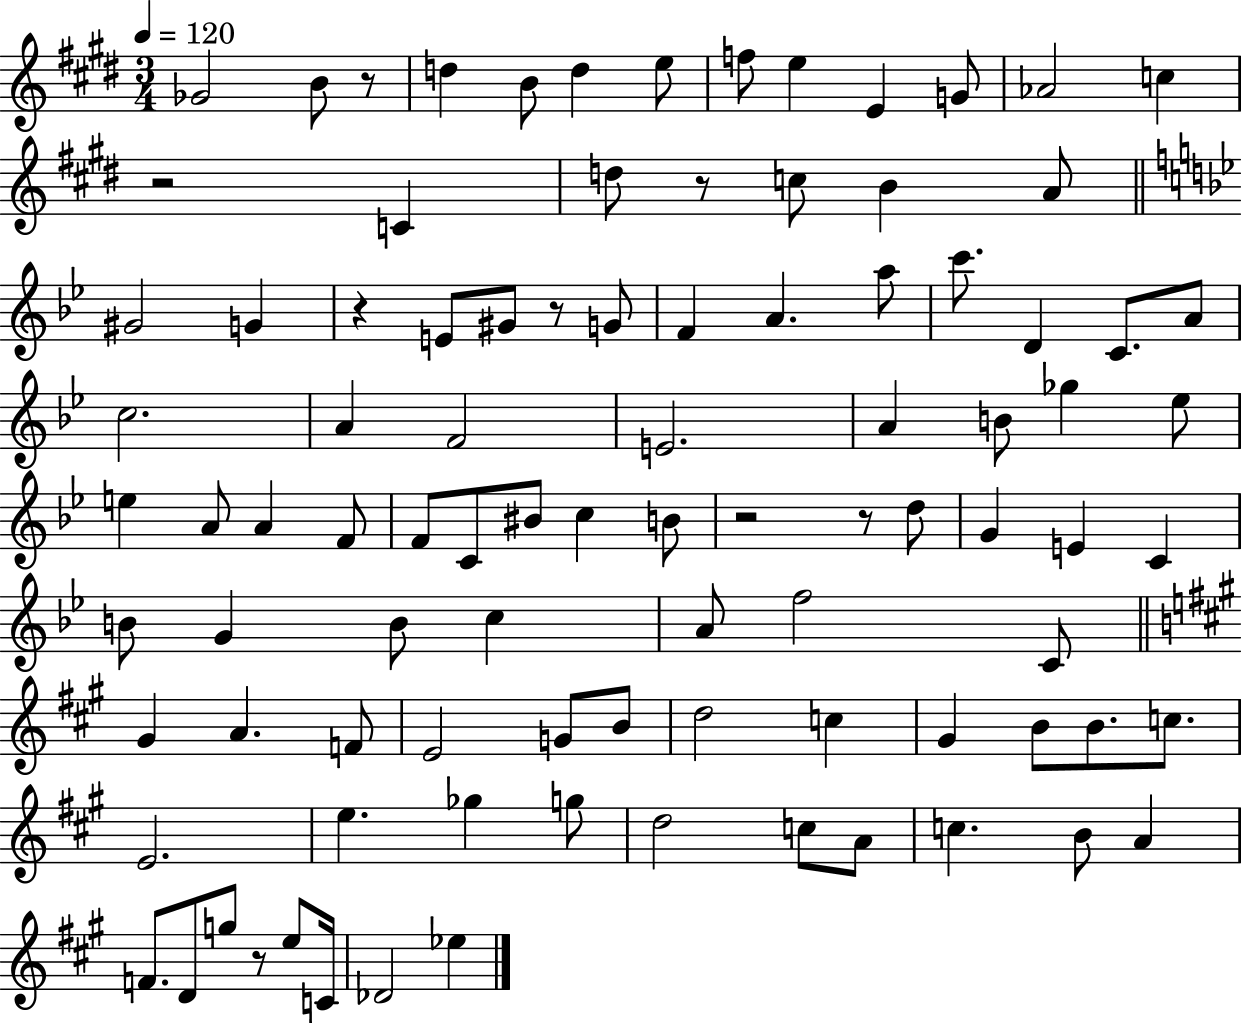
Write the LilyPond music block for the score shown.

{
  \clef treble
  \numericTimeSignature
  \time 3/4
  \key e \major
  \tempo 4 = 120
  ges'2 b'8 r8 | d''4 b'8 d''4 e''8 | f''8 e''4 e'4 g'8 | aes'2 c''4 | \break r2 c'4 | d''8 r8 c''8 b'4 a'8 | \bar "||" \break \key g \minor gis'2 g'4 | r4 e'8 gis'8 r8 g'8 | f'4 a'4. a''8 | c'''8. d'4 c'8. a'8 | \break c''2. | a'4 f'2 | e'2. | a'4 b'8 ges''4 ees''8 | \break e''4 a'8 a'4 f'8 | f'8 c'8 bis'8 c''4 b'8 | r2 r8 d''8 | g'4 e'4 c'4 | \break b'8 g'4 b'8 c''4 | a'8 f''2 c'8 | \bar "||" \break \key a \major gis'4 a'4. f'8 | e'2 g'8 b'8 | d''2 c''4 | gis'4 b'8 b'8. c''8. | \break e'2. | e''4. ges''4 g''8 | d''2 c''8 a'8 | c''4. b'8 a'4 | \break f'8. d'8 g''8 r8 e''8 c'16 | des'2 ees''4 | \bar "|."
}